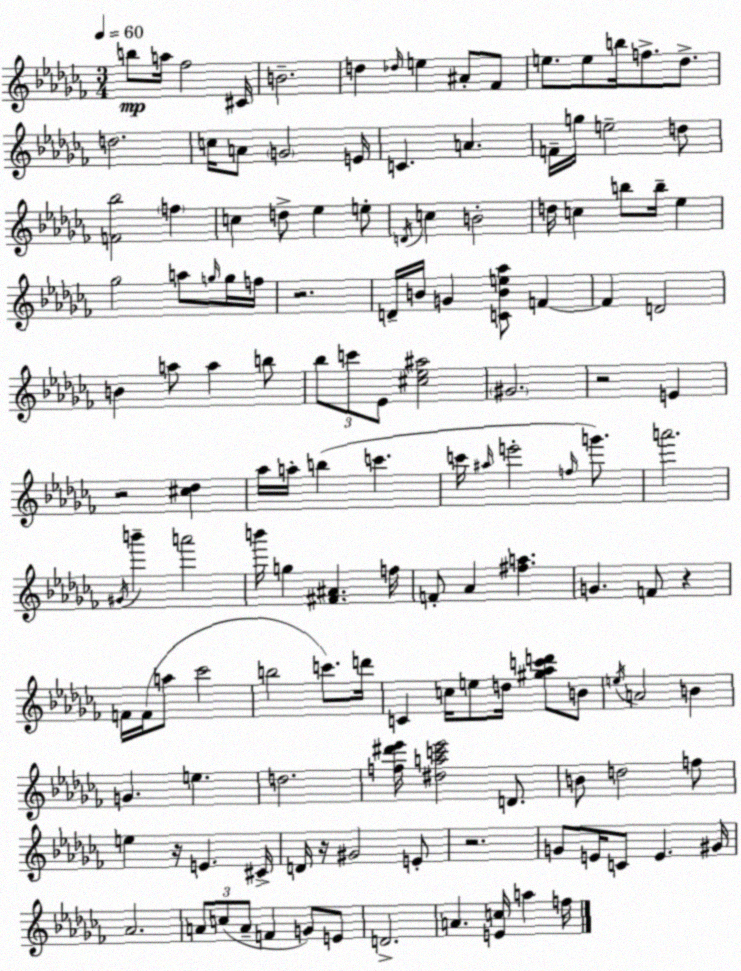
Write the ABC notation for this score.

X:1
T:
M:3/4
L:1/8
Q:1/4=60
K:Abm
!mp!=b =a/2 f4 ^C/2 | !tenuto!=B6 | =d2 {_d/2} =e2 .^A F | =e3/2 =e =b/2 !accent!=f3/2 !accent!d3/2 |
=d6 | =c/2 =A =G4 =E/2 | =C3 =A3 | !tenuto!=F/2 =g/2 !tenuto!=e4 =d |
[=Fb]4 =f2 | =c2 !accent!=d e2 .=e | {/=D/2} =c2 .=B4 | =d/2 =c2 =b !tenuto!=b/2 e2 |
g4 =a {=g/2} =g/2 =f/2 | z6 | !tenuto!=D/2 =B/2 =G2 [=C=B=ea] =F2- | =F2 =D4 |
=B2 =a =a2 =b | (3b =c' E [^ce^a]4 | ^G6 | z4 =E2 |
z4 [^cd]2 | a/2 .=a/2 (=b2 =c'3 | =c'/2 {^a/2} .=e'4 {=f/2} =g'3/2) | =a'6 |
{/^G/2} !tenuto!=b'2 =a'4 | =b'/2 =g2 [^F^A]3 =f/2 | .=F A2 [^f=a]3 | =G3 =F z2 |
=F/2 (=F/2 =a c'4 | =b4 =c'3/2) =d'/2 | =C2 =c/2 =e =d/2 [^ga=c'=d'] =B | {/=e/2} =A4 =B2 |
=G3 =e3 | =d6 | [=f^d'e']/2 [^d=a=c'e']4 =D3/2 | =B =d4 =f |
=e2 z/2 =E3 !accent!^C/2 | =D/2 z/2 ^G4 .=E | z6 | =G =E/2 =C =E3 ^G/2 |
A6 | (3=A (=c !tenuto!=A =F2 =G) =E | !accent!=D6 | =A3 [=E=c]/2 =a2 =f/2 |]